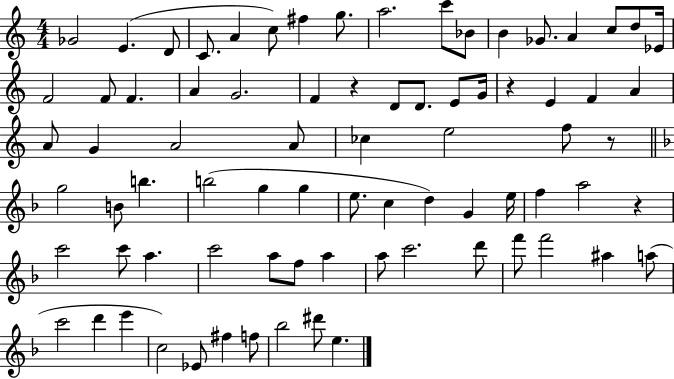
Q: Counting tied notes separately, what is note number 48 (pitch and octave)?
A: E5